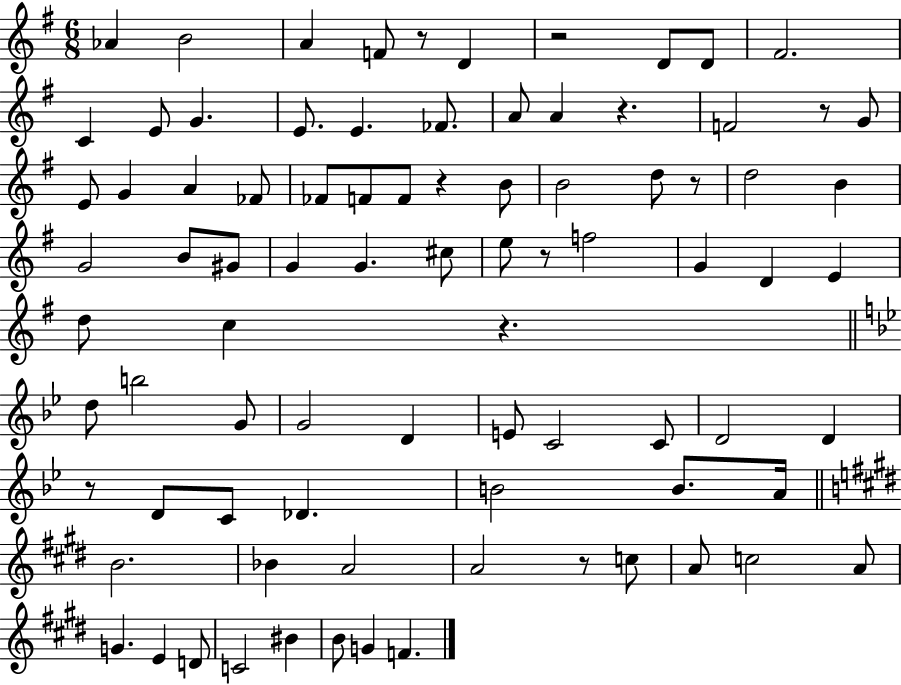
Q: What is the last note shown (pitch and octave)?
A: F4